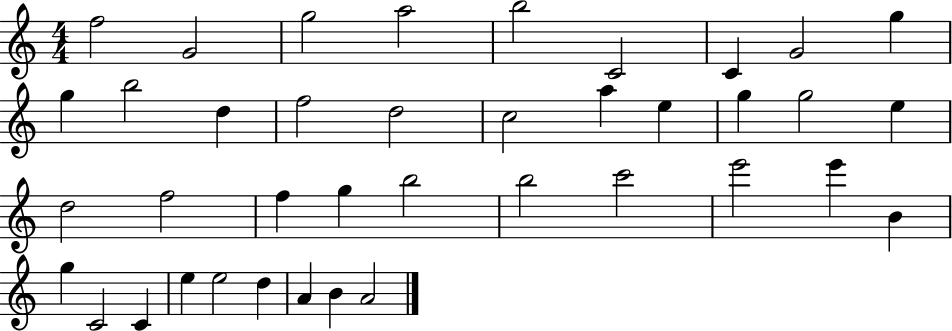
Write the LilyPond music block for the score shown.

{
  \clef treble
  \numericTimeSignature
  \time 4/4
  \key c \major
  f''2 g'2 | g''2 a''2 | b''2 c'2 | c'4 g'2 g''4 | \break g''4 b''2 d''4 | f''2 d''2 | c''2 a''4 e''4 | g''4 g''2 e''4 | \break d''2 f''2 | f''4 g''4 b''2 | b''2 c'''2 | e'''2 e'''4 b'4 | \break g''4 c'2 c'4 | e''4 e''2 d''4 | a'4 b'4 a'2 | \bar "|."
}